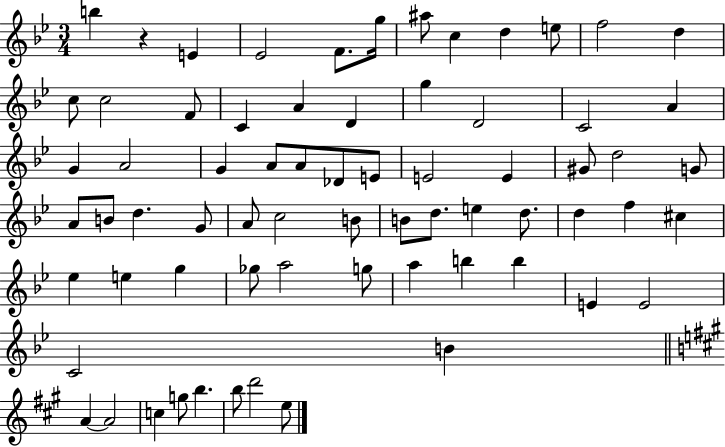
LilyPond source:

{
  \clef treble
  \numericTimeSignature
  \time 3/4
  \key bes \major
  b''4 r4 e'4 | ees'2 f'8. g''16 | ais''8 c''4 d''4 e''8 | f''2 d''4 | \break c''8 c''2 f'8 | c'4 a'4 d'4 | g''4 d'2 | c'2 a'4 | \break g'4 a'2 | g'4 a'8 a'8 des'8 e'8 | e'2 e'4 | gis'8 d''2 g'8 | \break a'8 b'8 d''4. g'8 | a'8 c''2 b'8 | b'8 d''8. e''4 d''8. | d''4 f''4 cis''4 | \break ees''4 e''4 g''4 | ges''8 a''2 g''8 | a''4 b''4 b''4 | e'4 e'2 | \break c'2 b'4 | \bar "||" \break \key a \major a'4~ a'2 | c''4 g''8 b''4. | b''8 d'''2 e''8 | \bar "|."
}